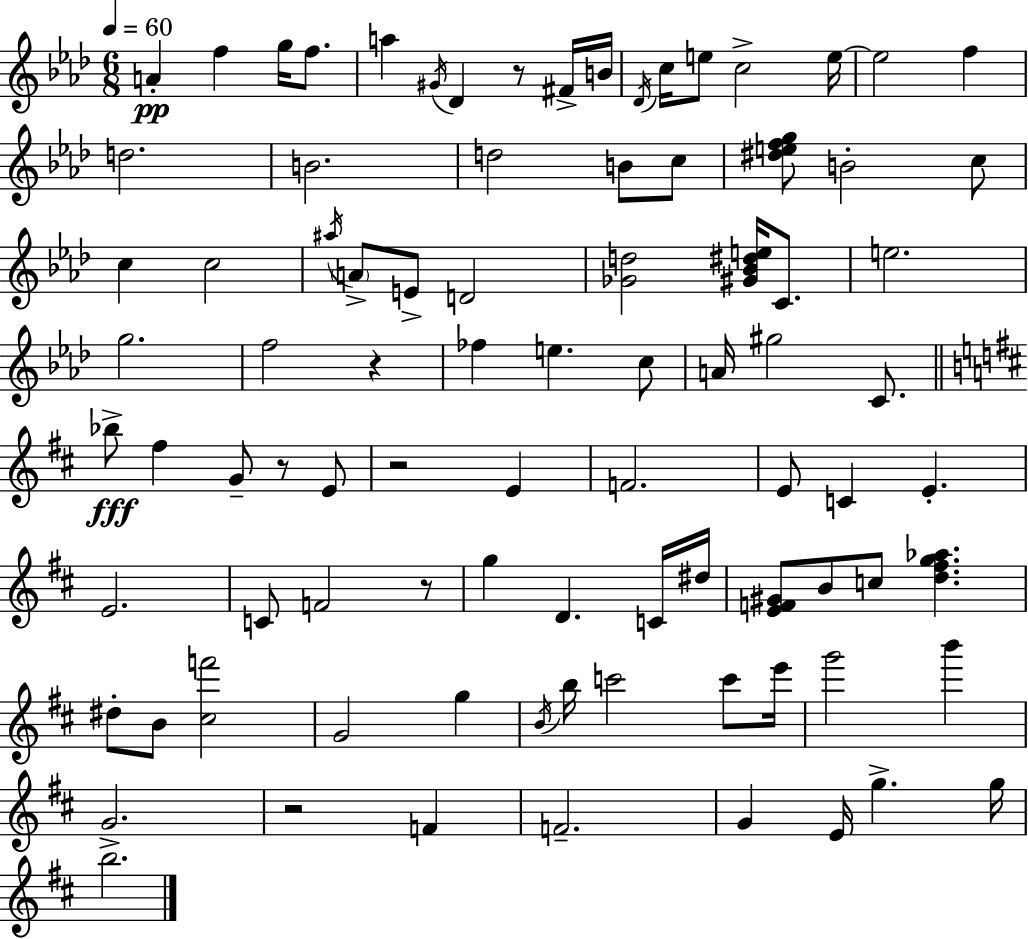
X:1
T:
M:6/8
L:1/8
Q:1/4=60
K:Fm
!pp!.=A2 f2 g/2 f3/2 | =a2 {/^G/2} D2 z !accent!^F/2 =B/2 | {/D/2} c/2 =e !accent!c4 =e/2- | =e4 f2 |
=d6 | =B6 | =d4 =B c | [^d=efg] .=B4 c |
c2 c4 | {/^a/2} !accent!=A !accent!=E =D4 | [_G=d]4 [^GB^d=e]/2 C3/2 | =e6 |
g6 | f4 z2 | _f2 =e3 c | =A/2 ^g4 C3/2 ||
K:D
!fff!!accent!_b f2 !tenuto!G z E | z4 E2 | =F6 | E =C2 .E3 |
E6 | =C =F4 z | g2 D3 =C/2 ^d/2 | [E=F^G] B =c [d^f=g_a]3 |
.^d B [c=f']4 | G4 g2 | {/B/2} b/2 =c'4 =c' e'/2 | g'4 b'2 |
!accent!G6 | z4 =F2 | !tenuto!=F6 | G2 E/2 !accent!g3 g/2 |
b6 |]